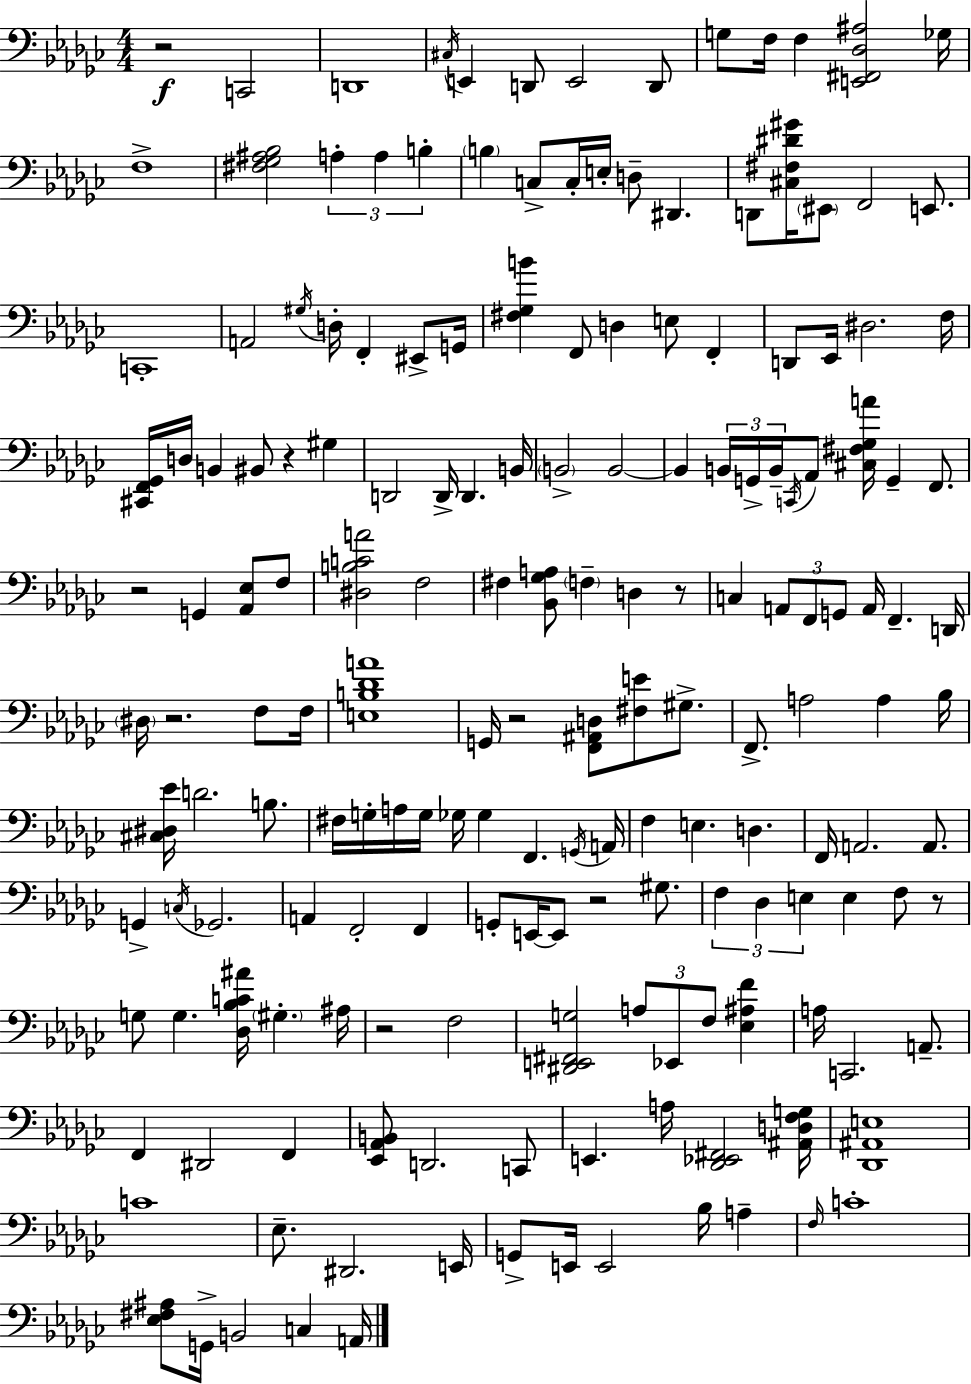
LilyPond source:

{
  \clef bass
  \numericTimeSignature
  \time 4/4
  \key ees \minor
  r2\f c,2 | d,1 | \acciaccatura { cis16 } e,4 d,8 e,2 d,8 | g8 f16 f4 <e, fis, des ais>2 ges16 | \break f1-> | <fis ges ais bes>2 \tuplet 3/2 { a4-. a4 b4-. } | \parenthesize b4 c8-> c16-. e16-. d8-- dis,4. | d,8 <cis fis dis' gis'>16 \parenthesize eis,8 f,2 e,8. | \break c,1-. | a,2 \acciaccatura { gis16 } d16-. f,4-. eis,8-> g,16 | <fis ges b'>4 f,8 d4 e8 f,4-. | d,8 ees,16 dis2. f16 | \break <cis, f, ges,>16 d16 b,4 bis,8 r4 gis4 | d,2 d,16-> d,4. b,16 | \parenthesize b,2-> b,2~ | b,4 \tuplet 3/2 { b,16 g,16-> b,16-- } \acciaccatura { c,16 } aes,8 <cis fis ges a'>16 g,4-- f,8. | \break r2 g,4 <aes, ees>8 f8 | <dis b c' a'>2 f2 | fis4 <bes, ges a>8 \parenthesize f4-- d4 r8 | c4 \tuplet 3/2 { a,8 f,8 g,8 } a,16 f,4.-- d,16 | \break \parenthesize dis16 r2. f8 f16 | <e b des' a'>1 | g,16 r2 <f, ais, d>8 <fis e'>8 gis8.-> | f,8.-> a2 a4 bes16 | \break <cis dis ees'>16 d'2. b8. | fis16 g16-. a16 g16 ges16 ges4 f,4. \acciaccatura { g,16 } a,16 | f4 e4. d4. | f,16 a,2. a,8. | \break g,4-> \acciaccatura { c16 } ges,2. | a,4 f,2-. f,4 | g,8-. e,16~ e,8 r2 gis8. | \tuplet 3/2 { f4 des4 e4 } e4 f8 r8 | \break g8 g4. <des bes c' ais'>16 \parenthesize gis4.-. ais16 | r2 f2 | <dis, e, fis, g>2 \tuplet 3/2 { a8 ees,8 f8 } <ees ais f'>4 | a16 c,2. a,8.-- | \break f,4 dis,2 f,4 | <ees, aes, b,>8 d,2. c,8 | e,4. a16 <des, ees, fis,>2 <ais, d f g>16 | <des, ais, e>1 | \break c'1 | ees8.-- dis,2. e,16 | g,8-> e,16 e,2 bes16 a4-- | \grace { f16 } c'1-. | \break <ees fis ais>8 g,16-> b,2 c4 a,16 | \bar "|."
}